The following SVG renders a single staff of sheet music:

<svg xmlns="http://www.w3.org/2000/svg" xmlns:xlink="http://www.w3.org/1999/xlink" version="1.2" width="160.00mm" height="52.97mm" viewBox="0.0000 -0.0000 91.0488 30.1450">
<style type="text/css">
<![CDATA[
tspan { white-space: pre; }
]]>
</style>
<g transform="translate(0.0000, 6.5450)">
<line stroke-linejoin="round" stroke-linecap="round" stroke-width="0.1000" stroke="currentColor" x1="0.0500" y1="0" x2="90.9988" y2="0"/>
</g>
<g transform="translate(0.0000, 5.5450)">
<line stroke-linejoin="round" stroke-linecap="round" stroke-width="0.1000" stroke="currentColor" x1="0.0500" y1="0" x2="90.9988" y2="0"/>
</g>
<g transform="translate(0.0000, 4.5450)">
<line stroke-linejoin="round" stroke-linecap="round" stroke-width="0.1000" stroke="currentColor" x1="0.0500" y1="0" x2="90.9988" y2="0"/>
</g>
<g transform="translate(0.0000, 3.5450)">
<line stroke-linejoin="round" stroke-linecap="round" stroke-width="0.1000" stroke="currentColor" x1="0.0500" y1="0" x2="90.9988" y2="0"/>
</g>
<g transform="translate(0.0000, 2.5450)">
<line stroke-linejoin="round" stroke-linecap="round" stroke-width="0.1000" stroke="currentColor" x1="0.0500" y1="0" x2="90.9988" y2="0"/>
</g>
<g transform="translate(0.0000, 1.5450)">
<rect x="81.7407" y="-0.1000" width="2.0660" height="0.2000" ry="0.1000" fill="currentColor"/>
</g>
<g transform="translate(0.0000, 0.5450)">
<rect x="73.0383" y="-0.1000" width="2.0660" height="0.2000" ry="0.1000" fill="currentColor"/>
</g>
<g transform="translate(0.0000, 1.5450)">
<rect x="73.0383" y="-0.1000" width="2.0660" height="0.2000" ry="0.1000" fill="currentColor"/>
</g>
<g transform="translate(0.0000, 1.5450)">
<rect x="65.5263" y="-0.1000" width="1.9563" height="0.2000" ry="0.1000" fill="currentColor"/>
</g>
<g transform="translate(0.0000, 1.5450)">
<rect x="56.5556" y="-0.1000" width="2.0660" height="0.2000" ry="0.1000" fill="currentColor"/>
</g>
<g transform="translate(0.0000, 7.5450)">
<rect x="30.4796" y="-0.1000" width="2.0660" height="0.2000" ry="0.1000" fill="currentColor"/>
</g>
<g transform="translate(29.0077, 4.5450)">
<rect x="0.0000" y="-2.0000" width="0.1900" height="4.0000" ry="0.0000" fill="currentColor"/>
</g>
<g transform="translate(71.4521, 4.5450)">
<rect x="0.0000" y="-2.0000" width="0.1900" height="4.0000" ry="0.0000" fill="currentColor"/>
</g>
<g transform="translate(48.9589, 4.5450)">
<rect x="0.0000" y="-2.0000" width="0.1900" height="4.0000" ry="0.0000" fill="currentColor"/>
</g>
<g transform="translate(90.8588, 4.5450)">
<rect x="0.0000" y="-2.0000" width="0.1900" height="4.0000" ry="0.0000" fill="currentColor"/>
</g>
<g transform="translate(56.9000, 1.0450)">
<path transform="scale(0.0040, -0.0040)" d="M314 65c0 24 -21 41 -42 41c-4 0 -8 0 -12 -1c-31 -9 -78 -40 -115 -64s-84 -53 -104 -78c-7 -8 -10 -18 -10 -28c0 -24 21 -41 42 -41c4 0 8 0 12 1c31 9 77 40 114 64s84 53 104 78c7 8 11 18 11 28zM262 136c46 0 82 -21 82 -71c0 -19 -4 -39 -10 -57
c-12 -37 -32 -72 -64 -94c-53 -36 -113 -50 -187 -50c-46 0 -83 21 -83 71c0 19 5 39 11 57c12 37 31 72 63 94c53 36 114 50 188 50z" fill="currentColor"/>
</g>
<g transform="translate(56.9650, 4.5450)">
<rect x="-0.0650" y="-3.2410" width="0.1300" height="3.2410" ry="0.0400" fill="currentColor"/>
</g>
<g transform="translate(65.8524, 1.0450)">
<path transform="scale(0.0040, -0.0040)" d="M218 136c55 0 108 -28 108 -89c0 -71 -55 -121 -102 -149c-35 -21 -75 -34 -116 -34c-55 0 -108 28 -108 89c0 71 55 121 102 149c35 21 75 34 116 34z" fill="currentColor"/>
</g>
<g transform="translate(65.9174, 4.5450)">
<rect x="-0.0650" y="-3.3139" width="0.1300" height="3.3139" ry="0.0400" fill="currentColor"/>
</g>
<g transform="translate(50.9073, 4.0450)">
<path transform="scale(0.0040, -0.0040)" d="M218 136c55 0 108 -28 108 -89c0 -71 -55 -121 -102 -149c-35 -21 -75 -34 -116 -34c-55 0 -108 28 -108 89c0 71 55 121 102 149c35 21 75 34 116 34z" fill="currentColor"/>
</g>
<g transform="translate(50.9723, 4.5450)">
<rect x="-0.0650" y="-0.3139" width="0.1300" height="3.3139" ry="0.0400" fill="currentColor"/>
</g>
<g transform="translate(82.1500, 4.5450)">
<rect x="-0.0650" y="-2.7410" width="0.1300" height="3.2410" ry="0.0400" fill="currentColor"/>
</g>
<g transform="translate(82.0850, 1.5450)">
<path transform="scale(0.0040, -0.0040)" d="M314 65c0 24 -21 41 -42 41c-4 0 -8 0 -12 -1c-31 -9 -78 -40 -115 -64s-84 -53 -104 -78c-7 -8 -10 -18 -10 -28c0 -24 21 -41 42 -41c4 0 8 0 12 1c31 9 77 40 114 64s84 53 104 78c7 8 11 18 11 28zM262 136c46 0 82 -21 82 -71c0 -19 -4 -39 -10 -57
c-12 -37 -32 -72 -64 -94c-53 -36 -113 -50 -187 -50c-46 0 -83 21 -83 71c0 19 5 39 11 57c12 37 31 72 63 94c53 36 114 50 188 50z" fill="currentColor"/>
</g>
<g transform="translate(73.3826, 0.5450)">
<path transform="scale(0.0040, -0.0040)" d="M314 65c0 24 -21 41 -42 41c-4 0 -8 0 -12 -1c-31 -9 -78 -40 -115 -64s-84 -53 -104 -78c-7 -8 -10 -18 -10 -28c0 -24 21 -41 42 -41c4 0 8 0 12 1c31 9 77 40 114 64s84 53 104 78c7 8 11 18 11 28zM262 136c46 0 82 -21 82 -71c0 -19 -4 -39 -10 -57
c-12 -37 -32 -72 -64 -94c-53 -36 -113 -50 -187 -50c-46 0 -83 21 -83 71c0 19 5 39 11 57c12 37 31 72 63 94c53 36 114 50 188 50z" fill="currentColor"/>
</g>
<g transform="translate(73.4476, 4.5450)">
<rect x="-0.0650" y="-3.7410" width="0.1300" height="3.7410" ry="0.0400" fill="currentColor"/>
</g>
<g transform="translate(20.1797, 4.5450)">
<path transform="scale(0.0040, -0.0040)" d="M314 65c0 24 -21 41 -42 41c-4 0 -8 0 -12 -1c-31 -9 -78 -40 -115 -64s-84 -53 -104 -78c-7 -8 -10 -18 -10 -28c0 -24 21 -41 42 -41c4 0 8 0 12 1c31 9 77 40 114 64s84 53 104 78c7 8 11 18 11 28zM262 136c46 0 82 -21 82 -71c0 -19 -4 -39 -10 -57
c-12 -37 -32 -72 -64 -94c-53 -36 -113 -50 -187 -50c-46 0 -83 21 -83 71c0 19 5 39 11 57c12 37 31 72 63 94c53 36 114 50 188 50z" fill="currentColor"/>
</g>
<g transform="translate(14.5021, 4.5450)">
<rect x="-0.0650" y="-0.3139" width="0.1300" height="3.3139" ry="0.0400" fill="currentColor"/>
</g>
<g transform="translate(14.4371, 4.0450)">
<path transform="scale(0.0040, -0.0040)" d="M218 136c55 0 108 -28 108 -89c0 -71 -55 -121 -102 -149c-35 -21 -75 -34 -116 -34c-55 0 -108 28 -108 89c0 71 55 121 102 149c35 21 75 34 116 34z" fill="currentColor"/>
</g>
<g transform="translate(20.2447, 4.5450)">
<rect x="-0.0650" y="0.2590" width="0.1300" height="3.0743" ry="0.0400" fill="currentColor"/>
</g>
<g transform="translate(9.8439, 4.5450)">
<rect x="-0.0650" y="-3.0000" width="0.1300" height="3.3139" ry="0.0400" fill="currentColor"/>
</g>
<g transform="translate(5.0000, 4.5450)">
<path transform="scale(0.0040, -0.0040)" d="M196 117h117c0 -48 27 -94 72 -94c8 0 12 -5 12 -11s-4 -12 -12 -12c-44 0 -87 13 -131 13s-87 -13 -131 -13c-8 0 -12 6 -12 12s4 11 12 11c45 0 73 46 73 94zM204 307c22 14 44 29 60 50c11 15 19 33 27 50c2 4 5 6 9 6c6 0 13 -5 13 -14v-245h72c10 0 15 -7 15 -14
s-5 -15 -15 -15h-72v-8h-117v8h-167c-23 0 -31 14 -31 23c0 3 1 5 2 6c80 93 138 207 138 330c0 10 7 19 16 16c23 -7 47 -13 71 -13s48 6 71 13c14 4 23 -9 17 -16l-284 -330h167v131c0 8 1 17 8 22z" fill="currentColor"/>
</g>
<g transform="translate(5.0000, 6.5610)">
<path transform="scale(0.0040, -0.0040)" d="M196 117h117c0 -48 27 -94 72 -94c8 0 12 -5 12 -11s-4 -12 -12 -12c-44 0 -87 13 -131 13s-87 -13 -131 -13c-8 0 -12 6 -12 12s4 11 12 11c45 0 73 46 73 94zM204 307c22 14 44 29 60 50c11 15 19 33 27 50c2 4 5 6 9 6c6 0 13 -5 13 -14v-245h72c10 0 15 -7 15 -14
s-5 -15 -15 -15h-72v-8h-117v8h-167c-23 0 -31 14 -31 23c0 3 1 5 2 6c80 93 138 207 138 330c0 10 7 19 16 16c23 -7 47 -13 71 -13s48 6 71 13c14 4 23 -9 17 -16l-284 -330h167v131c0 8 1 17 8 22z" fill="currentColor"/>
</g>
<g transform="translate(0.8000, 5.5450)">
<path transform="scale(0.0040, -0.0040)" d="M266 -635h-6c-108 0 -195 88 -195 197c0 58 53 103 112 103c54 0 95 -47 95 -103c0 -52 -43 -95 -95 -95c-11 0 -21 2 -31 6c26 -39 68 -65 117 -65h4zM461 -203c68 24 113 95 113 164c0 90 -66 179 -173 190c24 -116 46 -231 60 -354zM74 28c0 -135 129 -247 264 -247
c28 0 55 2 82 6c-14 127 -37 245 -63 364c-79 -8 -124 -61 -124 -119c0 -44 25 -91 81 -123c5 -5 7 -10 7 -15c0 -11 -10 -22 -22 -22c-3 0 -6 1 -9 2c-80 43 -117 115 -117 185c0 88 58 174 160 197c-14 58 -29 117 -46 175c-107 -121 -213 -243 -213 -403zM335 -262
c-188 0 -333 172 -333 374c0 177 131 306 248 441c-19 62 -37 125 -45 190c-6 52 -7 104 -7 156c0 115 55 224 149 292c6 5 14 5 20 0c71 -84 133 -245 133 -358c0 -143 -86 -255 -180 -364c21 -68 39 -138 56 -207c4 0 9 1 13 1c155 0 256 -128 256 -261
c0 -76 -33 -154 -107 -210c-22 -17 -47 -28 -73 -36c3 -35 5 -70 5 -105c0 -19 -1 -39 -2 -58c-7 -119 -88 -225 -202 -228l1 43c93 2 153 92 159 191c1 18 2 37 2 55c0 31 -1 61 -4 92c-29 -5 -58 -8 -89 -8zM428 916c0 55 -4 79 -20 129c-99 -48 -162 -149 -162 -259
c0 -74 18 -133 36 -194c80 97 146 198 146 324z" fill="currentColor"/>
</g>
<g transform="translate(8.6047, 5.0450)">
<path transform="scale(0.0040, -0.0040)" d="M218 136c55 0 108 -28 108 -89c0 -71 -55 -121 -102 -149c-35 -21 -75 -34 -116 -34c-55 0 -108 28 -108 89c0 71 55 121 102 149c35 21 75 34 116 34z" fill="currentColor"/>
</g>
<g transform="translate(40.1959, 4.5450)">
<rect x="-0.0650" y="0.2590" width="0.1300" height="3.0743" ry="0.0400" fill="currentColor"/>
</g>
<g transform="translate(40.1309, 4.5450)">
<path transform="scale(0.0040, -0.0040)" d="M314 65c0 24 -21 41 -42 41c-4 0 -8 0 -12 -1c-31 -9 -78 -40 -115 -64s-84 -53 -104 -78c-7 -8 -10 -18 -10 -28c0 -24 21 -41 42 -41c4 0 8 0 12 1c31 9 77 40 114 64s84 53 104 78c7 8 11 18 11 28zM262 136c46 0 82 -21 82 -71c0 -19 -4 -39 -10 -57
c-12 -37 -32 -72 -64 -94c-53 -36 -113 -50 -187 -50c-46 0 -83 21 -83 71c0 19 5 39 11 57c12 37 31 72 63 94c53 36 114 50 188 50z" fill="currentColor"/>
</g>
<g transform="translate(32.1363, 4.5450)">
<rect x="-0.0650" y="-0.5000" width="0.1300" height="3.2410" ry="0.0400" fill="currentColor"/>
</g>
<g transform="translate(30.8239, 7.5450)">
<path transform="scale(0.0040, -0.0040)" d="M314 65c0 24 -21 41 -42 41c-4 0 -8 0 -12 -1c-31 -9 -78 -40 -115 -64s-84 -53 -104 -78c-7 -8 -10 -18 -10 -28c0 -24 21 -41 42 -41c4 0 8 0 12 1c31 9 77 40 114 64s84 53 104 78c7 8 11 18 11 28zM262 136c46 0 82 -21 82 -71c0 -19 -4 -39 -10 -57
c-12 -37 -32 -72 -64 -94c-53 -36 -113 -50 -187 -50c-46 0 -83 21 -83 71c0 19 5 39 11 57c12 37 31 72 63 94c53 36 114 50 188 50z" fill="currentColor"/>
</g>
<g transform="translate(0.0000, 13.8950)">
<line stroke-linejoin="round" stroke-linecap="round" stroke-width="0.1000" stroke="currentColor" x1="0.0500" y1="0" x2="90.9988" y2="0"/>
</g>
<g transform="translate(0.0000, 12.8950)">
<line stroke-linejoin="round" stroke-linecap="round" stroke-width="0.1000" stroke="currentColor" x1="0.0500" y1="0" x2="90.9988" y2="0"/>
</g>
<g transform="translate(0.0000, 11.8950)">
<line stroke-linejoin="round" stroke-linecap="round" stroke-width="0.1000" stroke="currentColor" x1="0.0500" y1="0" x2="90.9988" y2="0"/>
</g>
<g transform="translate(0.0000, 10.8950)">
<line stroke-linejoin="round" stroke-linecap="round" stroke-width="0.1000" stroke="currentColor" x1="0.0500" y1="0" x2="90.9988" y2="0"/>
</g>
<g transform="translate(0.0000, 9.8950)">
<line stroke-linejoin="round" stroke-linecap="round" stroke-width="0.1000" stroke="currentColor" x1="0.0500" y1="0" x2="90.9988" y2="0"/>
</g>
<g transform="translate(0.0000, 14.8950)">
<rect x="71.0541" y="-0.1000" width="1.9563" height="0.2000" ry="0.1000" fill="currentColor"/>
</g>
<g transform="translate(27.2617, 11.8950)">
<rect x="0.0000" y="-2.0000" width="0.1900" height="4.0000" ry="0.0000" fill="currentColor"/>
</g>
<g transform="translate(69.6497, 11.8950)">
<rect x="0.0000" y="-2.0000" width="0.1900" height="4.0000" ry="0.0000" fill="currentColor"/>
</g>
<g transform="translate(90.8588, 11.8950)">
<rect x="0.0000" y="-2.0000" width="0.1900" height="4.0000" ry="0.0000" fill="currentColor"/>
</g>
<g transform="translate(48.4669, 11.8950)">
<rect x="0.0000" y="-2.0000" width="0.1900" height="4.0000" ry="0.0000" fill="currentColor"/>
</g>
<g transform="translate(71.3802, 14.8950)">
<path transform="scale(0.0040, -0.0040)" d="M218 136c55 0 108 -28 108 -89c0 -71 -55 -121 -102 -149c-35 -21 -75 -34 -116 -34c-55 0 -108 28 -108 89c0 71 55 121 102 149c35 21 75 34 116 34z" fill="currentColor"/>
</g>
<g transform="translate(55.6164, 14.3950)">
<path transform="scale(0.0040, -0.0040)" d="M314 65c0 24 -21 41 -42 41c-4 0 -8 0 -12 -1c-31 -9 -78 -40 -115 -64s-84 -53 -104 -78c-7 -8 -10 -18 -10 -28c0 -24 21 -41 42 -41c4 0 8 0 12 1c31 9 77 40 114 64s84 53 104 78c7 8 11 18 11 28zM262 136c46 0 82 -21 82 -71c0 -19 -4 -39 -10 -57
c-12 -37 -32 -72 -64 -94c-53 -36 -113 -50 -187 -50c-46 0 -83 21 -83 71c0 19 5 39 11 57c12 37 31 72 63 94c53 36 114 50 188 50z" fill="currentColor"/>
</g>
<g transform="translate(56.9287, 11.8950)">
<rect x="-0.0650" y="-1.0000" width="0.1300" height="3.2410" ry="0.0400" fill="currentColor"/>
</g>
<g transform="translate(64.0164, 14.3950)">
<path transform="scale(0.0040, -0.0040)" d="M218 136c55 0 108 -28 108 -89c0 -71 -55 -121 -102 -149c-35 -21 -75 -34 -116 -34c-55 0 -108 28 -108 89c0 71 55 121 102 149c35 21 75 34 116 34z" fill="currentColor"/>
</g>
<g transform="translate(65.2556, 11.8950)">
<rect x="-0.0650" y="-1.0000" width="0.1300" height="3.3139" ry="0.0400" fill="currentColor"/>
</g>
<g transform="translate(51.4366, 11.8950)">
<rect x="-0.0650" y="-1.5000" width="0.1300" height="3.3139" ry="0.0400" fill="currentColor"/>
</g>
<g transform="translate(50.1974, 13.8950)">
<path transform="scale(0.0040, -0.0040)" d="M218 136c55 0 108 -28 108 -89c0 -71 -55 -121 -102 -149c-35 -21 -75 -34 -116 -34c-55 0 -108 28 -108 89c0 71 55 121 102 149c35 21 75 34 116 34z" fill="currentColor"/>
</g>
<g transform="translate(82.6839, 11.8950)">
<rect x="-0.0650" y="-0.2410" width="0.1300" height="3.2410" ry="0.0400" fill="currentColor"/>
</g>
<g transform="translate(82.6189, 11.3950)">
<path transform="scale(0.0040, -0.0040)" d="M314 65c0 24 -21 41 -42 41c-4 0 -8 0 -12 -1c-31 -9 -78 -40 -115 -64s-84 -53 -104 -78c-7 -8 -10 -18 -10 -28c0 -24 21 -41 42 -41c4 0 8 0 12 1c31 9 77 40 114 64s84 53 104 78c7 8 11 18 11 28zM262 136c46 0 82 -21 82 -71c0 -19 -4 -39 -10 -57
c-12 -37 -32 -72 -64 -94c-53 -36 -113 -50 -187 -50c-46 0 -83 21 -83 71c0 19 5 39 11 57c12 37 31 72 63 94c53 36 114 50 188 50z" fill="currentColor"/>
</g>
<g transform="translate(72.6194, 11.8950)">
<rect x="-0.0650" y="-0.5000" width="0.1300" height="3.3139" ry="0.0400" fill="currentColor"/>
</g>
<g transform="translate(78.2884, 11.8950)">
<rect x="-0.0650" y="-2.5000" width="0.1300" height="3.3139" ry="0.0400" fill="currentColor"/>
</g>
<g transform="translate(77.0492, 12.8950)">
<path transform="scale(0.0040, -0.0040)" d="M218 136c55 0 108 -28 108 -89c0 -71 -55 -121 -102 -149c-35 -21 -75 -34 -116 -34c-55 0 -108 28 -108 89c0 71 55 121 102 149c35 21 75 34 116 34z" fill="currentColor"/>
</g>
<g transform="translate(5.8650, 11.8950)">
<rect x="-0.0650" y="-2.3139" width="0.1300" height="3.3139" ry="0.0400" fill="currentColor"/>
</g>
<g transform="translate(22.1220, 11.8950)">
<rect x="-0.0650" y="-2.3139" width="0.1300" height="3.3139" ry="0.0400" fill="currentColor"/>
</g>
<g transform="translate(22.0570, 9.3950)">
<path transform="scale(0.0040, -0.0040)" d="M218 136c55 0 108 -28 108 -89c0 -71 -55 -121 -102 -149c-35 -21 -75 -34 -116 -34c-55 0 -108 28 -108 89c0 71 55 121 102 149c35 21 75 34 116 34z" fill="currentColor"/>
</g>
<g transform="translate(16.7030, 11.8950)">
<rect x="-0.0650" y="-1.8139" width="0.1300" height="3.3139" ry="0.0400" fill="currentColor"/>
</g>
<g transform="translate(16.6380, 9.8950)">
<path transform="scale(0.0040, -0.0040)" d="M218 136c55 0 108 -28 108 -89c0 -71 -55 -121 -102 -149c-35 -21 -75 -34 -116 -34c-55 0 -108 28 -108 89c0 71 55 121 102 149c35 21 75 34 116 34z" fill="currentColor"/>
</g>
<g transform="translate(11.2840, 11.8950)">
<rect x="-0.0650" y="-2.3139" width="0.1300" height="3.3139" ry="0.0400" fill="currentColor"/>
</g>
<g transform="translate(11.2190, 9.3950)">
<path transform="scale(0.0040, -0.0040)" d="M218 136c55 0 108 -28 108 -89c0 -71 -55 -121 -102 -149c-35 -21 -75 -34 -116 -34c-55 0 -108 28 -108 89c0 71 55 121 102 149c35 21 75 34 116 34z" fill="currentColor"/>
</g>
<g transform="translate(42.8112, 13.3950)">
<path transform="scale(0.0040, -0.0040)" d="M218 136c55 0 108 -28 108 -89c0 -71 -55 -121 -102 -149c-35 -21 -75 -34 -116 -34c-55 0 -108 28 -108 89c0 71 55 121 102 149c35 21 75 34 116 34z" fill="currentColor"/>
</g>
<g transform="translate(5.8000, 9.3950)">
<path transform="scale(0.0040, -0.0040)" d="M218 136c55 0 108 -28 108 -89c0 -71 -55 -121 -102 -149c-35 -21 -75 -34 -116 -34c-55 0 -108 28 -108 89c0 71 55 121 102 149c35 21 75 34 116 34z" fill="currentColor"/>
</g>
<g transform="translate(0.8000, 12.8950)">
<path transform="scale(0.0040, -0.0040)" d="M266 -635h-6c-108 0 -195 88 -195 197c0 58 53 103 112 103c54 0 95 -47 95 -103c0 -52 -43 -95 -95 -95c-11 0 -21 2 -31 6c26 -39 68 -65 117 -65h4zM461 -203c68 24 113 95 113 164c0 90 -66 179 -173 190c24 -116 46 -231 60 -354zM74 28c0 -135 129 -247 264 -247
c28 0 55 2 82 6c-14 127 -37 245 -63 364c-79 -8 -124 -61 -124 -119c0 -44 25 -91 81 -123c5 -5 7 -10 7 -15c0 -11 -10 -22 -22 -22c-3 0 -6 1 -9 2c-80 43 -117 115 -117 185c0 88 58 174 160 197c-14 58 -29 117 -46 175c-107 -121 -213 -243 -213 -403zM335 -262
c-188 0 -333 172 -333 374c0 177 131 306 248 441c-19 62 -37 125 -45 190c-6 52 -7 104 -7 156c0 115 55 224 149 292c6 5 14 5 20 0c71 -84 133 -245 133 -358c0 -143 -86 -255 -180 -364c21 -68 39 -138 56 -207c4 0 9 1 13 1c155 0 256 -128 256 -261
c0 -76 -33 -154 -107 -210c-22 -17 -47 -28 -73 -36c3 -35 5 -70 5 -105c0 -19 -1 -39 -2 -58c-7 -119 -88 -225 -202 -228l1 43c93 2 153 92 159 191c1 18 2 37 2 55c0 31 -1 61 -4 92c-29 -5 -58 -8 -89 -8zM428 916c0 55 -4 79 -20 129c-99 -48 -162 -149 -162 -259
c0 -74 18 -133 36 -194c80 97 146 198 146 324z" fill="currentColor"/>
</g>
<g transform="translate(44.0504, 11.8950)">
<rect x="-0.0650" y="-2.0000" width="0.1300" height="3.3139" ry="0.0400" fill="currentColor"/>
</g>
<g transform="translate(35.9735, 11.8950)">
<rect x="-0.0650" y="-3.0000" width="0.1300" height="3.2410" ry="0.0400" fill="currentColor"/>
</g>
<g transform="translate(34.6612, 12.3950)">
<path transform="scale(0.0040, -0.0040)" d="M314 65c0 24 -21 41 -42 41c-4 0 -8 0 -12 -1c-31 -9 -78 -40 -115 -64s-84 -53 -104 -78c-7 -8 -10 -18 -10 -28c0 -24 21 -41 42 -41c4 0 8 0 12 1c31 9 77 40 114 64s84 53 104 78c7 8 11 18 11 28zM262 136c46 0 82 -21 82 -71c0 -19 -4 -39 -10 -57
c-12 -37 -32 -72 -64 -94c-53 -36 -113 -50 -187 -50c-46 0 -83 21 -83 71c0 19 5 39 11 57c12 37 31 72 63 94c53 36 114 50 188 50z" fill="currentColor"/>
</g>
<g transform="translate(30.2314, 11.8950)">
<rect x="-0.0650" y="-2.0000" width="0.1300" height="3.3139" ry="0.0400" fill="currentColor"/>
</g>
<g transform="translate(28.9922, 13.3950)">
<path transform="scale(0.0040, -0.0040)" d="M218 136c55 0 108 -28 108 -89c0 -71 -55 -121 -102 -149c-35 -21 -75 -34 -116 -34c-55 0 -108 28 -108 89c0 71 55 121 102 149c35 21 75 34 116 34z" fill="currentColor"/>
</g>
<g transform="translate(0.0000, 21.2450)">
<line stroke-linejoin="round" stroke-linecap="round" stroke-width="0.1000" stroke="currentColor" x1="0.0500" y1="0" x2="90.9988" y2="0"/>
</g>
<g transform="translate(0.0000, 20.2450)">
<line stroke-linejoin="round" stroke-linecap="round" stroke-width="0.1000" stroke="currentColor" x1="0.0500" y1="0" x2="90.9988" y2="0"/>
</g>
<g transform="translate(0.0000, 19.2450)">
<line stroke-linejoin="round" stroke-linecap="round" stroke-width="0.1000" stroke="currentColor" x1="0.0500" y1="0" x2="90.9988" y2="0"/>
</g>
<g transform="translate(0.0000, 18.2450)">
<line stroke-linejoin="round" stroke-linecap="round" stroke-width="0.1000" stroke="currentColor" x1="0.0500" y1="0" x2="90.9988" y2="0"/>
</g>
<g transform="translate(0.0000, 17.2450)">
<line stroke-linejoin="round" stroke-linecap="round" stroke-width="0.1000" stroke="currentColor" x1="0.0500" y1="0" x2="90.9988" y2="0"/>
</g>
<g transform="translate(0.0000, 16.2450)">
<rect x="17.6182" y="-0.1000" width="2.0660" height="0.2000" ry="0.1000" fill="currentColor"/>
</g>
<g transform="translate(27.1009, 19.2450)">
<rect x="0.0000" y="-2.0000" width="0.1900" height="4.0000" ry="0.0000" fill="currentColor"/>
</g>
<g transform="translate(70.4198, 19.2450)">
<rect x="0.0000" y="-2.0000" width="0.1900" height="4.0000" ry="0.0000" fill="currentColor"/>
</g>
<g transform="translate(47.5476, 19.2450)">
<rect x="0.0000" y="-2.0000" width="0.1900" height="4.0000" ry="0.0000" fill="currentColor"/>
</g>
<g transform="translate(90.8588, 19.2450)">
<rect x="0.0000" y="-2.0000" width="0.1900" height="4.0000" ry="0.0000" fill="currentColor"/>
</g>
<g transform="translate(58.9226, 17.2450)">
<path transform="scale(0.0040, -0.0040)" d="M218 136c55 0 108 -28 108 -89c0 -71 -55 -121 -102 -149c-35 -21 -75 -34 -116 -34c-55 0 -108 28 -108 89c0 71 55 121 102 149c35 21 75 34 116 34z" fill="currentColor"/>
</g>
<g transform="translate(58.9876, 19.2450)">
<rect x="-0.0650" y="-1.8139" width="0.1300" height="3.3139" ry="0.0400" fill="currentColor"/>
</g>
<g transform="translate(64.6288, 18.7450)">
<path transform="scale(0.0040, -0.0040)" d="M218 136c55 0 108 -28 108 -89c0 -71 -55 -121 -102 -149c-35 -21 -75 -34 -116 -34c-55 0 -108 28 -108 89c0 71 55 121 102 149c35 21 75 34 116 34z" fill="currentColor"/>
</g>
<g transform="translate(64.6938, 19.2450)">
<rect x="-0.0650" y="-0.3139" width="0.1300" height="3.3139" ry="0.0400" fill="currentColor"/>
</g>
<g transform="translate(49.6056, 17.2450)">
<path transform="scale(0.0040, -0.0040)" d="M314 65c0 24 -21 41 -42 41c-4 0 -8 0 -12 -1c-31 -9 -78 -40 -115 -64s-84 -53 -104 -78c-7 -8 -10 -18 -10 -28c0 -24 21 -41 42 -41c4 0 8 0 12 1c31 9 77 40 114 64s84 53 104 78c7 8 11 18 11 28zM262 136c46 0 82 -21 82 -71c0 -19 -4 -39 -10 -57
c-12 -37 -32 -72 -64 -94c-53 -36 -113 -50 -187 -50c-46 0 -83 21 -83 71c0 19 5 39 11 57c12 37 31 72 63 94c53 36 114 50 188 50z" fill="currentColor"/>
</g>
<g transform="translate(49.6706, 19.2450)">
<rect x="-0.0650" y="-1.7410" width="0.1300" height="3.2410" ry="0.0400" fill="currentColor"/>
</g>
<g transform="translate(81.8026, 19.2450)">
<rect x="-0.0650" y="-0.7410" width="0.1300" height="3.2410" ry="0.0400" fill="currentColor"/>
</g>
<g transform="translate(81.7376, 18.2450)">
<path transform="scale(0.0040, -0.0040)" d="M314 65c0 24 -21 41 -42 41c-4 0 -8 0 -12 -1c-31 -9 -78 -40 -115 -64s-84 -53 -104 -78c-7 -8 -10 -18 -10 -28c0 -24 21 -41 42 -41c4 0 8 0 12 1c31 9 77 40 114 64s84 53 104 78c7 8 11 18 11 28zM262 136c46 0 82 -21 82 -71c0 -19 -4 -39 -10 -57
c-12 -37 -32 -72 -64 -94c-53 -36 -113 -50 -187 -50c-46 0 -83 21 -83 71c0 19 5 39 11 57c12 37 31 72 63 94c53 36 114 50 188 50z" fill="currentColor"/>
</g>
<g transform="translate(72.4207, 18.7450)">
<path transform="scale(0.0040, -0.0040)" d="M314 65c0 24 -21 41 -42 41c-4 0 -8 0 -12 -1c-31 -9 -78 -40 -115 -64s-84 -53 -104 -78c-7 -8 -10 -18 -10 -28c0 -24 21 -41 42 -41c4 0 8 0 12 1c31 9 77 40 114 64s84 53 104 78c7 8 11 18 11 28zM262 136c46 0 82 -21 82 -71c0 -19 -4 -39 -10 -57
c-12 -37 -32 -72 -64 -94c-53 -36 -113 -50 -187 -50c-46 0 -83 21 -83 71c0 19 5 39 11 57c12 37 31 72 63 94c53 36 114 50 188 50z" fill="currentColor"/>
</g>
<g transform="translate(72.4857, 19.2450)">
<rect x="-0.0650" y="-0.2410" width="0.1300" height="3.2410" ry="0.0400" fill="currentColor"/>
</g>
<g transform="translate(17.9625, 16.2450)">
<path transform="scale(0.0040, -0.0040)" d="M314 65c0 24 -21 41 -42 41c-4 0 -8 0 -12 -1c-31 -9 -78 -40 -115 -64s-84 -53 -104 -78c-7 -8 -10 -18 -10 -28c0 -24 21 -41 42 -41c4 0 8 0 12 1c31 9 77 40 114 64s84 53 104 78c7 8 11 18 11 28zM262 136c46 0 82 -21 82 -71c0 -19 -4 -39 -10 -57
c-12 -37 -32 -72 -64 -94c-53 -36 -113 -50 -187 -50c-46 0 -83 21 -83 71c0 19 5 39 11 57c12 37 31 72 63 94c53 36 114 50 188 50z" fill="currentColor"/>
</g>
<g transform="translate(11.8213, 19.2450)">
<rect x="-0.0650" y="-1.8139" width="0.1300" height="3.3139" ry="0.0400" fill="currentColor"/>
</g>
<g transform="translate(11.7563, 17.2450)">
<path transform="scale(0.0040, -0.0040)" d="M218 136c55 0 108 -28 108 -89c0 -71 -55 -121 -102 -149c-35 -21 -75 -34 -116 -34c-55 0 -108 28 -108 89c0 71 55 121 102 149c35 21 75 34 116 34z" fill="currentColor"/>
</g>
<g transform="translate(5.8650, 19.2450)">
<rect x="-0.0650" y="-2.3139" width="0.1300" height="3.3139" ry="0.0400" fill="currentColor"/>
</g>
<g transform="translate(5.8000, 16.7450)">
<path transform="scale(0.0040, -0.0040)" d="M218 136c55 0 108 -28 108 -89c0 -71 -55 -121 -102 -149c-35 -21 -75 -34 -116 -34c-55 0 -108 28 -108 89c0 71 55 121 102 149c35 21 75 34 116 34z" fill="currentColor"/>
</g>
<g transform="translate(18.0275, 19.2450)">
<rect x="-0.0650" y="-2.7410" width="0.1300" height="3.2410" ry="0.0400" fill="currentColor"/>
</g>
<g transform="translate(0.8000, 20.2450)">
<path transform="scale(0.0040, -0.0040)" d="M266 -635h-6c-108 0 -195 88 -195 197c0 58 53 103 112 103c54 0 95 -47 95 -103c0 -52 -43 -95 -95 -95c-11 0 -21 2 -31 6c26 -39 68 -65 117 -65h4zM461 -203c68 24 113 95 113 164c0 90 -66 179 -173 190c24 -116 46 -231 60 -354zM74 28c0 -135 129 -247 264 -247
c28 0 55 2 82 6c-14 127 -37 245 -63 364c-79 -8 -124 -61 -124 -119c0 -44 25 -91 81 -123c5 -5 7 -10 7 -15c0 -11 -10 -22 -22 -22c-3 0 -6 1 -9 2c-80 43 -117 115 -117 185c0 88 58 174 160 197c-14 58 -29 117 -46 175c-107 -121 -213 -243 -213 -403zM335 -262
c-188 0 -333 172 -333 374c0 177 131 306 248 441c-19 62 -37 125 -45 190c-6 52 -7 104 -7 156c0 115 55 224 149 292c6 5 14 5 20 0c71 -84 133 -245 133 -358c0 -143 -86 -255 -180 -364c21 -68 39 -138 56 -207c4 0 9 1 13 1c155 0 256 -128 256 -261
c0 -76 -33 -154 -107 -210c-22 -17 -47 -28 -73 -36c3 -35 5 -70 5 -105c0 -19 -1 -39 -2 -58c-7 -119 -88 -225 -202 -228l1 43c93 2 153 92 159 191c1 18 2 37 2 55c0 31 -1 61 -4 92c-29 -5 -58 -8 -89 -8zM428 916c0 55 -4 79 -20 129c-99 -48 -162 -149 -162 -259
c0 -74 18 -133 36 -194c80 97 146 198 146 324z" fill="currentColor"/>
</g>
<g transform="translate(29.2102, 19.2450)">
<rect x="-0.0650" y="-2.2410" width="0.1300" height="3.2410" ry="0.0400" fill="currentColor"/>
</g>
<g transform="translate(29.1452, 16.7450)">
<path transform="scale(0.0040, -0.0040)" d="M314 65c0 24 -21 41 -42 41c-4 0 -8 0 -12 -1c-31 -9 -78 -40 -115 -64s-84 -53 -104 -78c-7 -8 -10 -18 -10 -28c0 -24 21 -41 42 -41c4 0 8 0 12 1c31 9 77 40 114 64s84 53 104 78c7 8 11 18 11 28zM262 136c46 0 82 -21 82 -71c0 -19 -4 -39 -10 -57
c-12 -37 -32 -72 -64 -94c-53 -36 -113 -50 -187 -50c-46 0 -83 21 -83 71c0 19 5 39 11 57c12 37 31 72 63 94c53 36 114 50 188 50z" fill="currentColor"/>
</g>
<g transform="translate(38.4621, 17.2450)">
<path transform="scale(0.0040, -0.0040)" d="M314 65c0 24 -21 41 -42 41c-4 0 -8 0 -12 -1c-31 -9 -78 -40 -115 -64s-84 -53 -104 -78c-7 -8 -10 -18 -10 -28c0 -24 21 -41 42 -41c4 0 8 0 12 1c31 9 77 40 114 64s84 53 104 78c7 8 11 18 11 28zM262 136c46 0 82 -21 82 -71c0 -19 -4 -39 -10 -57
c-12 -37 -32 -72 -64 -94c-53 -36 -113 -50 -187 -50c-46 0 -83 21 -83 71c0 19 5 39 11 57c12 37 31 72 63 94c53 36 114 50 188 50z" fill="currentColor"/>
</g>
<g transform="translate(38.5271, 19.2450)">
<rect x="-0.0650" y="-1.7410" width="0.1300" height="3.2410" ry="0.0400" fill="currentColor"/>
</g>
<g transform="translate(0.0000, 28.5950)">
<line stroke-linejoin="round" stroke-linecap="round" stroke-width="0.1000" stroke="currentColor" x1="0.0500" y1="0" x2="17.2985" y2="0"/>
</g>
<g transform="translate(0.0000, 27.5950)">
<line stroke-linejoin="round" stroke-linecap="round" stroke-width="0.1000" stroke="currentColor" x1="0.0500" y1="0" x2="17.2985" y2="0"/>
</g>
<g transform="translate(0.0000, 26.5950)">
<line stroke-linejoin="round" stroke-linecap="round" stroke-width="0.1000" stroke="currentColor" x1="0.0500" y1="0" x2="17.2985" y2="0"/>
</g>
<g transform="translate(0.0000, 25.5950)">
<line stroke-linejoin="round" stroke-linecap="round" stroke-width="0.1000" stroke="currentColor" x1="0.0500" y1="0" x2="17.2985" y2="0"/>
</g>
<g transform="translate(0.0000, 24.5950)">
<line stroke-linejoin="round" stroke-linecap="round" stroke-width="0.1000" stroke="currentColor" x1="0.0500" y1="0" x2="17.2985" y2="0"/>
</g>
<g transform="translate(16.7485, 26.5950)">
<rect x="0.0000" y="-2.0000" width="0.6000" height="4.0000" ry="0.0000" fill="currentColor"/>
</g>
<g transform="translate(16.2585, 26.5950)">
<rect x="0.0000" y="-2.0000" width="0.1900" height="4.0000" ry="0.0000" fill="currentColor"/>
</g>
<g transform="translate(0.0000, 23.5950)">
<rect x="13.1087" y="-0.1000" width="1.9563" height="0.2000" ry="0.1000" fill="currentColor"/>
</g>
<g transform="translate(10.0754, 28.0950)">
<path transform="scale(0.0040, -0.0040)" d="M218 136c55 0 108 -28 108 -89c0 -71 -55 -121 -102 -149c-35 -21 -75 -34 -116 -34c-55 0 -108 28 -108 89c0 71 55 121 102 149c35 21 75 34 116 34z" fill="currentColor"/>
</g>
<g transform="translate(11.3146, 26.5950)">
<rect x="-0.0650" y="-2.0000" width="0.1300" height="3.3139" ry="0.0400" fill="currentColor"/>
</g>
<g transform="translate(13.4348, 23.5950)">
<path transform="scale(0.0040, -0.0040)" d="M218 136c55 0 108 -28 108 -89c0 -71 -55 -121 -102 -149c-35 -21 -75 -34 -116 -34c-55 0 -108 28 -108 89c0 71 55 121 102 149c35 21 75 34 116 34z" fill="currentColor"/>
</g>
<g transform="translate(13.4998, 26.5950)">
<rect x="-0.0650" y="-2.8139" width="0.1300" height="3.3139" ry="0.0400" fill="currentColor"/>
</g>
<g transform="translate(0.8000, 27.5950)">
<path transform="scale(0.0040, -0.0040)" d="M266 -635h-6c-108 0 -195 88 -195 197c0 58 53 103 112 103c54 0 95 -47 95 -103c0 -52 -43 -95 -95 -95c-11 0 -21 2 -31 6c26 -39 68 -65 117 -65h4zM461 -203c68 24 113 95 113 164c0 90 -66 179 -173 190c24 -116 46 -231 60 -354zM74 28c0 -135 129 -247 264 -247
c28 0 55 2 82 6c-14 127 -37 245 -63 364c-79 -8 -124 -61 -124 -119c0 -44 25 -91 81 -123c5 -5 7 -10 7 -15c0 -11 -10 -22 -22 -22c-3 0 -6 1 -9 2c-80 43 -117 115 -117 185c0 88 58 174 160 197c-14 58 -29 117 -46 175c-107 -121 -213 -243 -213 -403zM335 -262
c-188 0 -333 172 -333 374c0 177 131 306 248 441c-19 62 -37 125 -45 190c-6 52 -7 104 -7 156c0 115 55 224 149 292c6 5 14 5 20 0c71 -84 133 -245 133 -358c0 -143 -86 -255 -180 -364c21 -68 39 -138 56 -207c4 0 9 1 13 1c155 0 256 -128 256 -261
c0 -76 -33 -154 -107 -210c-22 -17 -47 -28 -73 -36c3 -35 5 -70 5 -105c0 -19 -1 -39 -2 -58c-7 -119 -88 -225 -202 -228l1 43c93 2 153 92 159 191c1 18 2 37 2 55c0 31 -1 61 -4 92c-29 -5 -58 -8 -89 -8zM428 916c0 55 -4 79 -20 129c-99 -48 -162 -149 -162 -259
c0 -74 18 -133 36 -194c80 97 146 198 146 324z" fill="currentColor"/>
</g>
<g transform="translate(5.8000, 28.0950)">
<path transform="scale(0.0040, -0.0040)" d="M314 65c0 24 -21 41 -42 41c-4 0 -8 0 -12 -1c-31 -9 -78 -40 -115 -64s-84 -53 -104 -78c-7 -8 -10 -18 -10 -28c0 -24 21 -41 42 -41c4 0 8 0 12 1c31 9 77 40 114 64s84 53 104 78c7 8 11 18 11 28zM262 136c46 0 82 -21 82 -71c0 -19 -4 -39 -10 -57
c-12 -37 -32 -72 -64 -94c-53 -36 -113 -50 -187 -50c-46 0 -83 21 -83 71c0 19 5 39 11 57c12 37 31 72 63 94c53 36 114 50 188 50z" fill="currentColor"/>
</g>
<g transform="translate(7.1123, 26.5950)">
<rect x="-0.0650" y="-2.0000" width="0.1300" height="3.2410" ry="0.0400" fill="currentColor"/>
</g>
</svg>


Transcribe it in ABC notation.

X:1
T:
M:4/4
L:1/8
K:C
A2 c2 B4 | C4 B4 | c2 b4 b2 | c'4 a4 |
g2 g2 f2 g2 | F2 A4 F2 | E2 D4 D2 | C2 G2 c4 |
g2 f2 a4 | g4 f4 | f4 f2 c2 | c4 d4 |
F4 F2 a2 |]